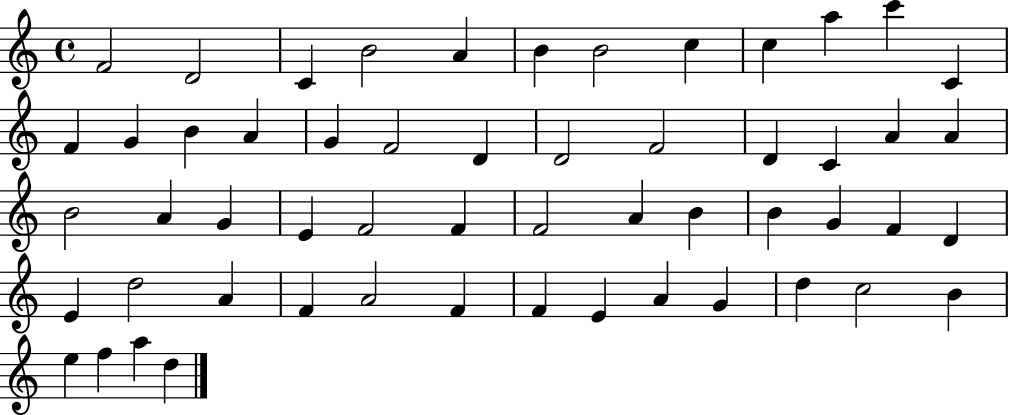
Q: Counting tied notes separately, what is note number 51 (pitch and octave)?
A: B4